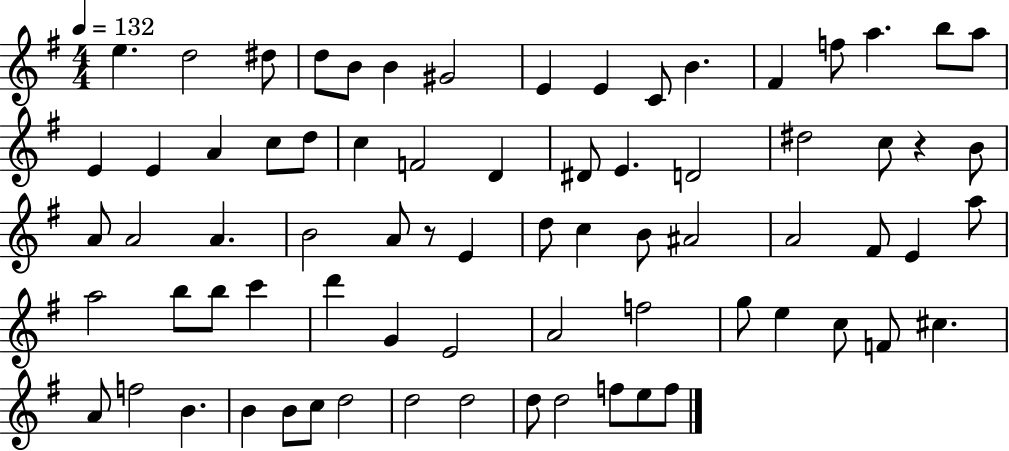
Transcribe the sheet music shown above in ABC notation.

X:1
T:
M:4/4
L:1/8
Q:1/4=132
K:G
e3 d4 ^d | d B B2 ^G4 | E2 E2 C B3 | F2 =f a3 b a |
E2 E2 A2 c d | c2 =F4 D2 | ^D E3 =D4 | ^d4 c z2 B |
A A4 A3 | B4 A z E2 | d c2 B ^A4 | A4 F E2 a |
a4 b b c'2 | d'2 G2 E4 | A4 =f4 | g e2 c =F ^c3 |
A =f4 B3 | B2 B c d4 | d4 d4 | d d4 =f e =f |]